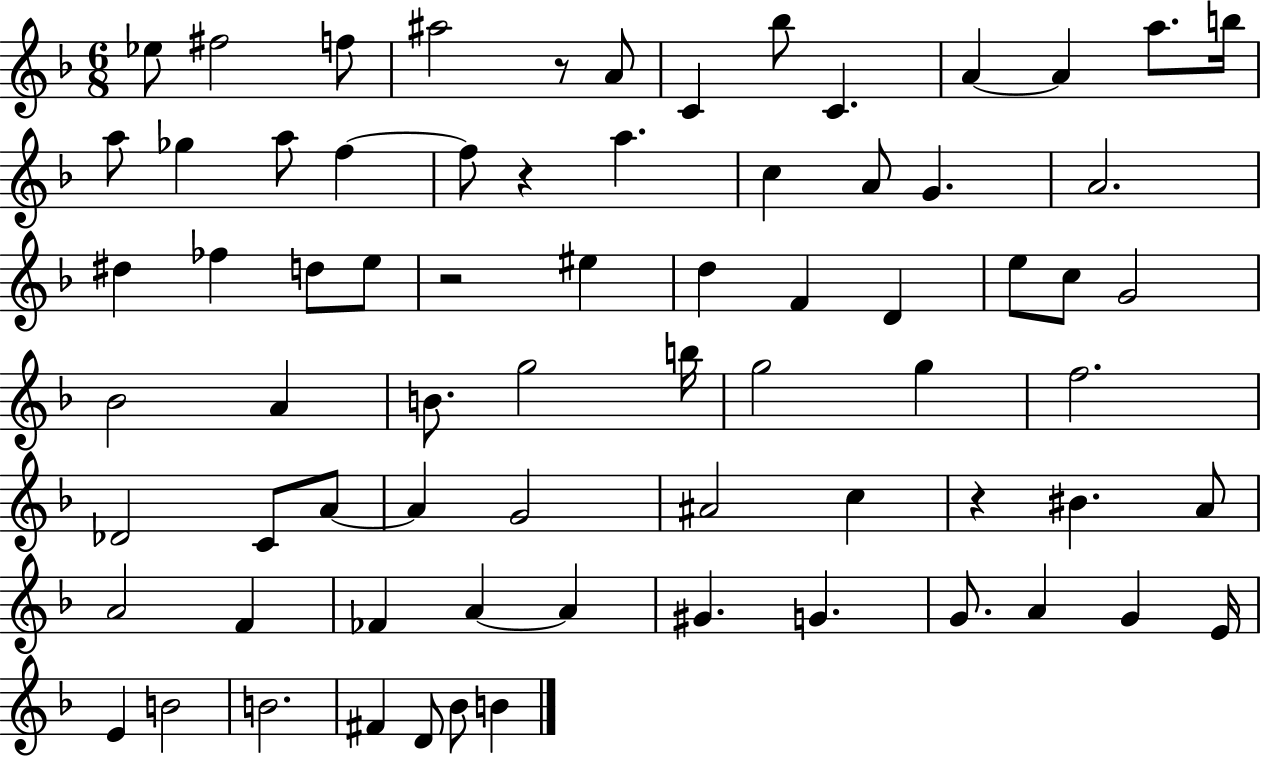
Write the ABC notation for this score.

X:1
T:
M:6/8
L:1/8
K:F
_e ^f4 =f | ^a4 z =A | C2 b C3 | A2- A2 a3/2 =b/2 |
a _g2 a f2- | f z2 a3 | c2 A G3 | A6 |
^d2 _f2 =d e | z4 ^e2 | d2 F2 D2 | e c G4 |
B4 A2 | =B3/2 g4 =b/2 | g4 g2 | f6 |
_D4 C A- | A2 G4 | ^A4 c2 | z2 ^B3 A |
A4 F2 | _F2 A2- A2 | ^G3 =G3 | G3/2 A2 G2 E/2 |
E2 =B4 | =B6 | ^F2 D B =B2 |]